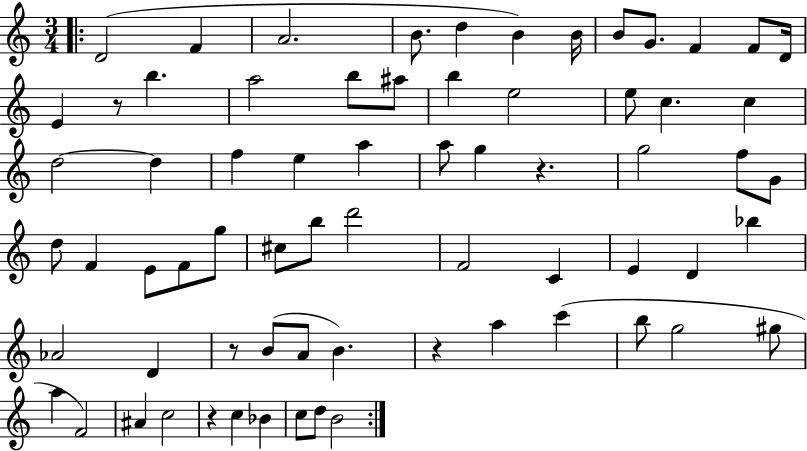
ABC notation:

X:1
T:
M:3/4
L:1/8
K:C
|: (D4 F2 | A6 | B3/2 d2 B2) B/2 | B G3/2 F2 F D/2 |
E2 z b3 | a4 b ^a | b2 e4 | e c3 c2 |
d4- d2 | f2 e2 a2 | a g2 z3 | g4 f G |
d F2 E F g | ^c b d'4 | F4 C2 | E2 D2 _b2 |
_A4 D2 | z (B A B3) | z2 a2 (c'2 | b g4 ^g |
a2 F4) | ^A2 c4 | z2 c2 _B2 | c d B4 :|